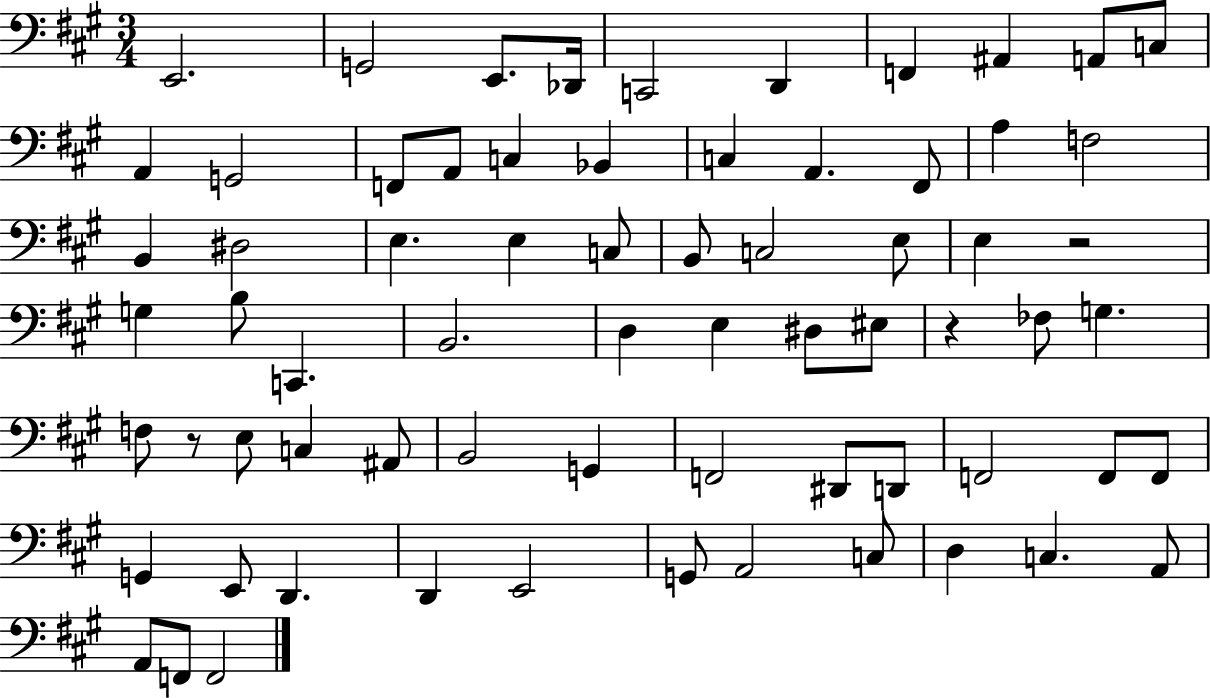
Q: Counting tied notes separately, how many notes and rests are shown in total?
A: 69